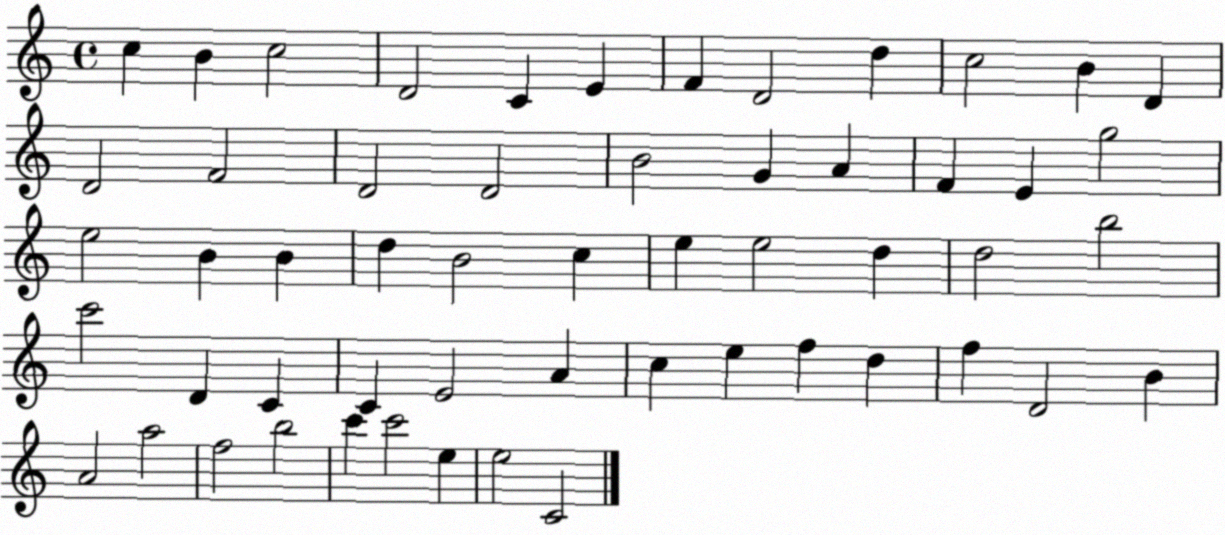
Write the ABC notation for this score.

X:1
T:
M:C
L:1/8
K:C
c2 B2 c4 | D4 C2 E2 | F2 D4 d2 | c4 B2 D2 |
D4 F4 | D4 D4 | B4 G2 A2 | F2 E2 g4 |
e4 B2 B2 | d2 B4 c2 | e2 e4 d2 | d4 b4 |
c'4 D2 C2 | C2 E4 A2 | c2 e2 f2 d2 | f2 D4 B2 |
A4 a4 | f4 b4 | c'2 c'4 e2 | e4 C4 |]